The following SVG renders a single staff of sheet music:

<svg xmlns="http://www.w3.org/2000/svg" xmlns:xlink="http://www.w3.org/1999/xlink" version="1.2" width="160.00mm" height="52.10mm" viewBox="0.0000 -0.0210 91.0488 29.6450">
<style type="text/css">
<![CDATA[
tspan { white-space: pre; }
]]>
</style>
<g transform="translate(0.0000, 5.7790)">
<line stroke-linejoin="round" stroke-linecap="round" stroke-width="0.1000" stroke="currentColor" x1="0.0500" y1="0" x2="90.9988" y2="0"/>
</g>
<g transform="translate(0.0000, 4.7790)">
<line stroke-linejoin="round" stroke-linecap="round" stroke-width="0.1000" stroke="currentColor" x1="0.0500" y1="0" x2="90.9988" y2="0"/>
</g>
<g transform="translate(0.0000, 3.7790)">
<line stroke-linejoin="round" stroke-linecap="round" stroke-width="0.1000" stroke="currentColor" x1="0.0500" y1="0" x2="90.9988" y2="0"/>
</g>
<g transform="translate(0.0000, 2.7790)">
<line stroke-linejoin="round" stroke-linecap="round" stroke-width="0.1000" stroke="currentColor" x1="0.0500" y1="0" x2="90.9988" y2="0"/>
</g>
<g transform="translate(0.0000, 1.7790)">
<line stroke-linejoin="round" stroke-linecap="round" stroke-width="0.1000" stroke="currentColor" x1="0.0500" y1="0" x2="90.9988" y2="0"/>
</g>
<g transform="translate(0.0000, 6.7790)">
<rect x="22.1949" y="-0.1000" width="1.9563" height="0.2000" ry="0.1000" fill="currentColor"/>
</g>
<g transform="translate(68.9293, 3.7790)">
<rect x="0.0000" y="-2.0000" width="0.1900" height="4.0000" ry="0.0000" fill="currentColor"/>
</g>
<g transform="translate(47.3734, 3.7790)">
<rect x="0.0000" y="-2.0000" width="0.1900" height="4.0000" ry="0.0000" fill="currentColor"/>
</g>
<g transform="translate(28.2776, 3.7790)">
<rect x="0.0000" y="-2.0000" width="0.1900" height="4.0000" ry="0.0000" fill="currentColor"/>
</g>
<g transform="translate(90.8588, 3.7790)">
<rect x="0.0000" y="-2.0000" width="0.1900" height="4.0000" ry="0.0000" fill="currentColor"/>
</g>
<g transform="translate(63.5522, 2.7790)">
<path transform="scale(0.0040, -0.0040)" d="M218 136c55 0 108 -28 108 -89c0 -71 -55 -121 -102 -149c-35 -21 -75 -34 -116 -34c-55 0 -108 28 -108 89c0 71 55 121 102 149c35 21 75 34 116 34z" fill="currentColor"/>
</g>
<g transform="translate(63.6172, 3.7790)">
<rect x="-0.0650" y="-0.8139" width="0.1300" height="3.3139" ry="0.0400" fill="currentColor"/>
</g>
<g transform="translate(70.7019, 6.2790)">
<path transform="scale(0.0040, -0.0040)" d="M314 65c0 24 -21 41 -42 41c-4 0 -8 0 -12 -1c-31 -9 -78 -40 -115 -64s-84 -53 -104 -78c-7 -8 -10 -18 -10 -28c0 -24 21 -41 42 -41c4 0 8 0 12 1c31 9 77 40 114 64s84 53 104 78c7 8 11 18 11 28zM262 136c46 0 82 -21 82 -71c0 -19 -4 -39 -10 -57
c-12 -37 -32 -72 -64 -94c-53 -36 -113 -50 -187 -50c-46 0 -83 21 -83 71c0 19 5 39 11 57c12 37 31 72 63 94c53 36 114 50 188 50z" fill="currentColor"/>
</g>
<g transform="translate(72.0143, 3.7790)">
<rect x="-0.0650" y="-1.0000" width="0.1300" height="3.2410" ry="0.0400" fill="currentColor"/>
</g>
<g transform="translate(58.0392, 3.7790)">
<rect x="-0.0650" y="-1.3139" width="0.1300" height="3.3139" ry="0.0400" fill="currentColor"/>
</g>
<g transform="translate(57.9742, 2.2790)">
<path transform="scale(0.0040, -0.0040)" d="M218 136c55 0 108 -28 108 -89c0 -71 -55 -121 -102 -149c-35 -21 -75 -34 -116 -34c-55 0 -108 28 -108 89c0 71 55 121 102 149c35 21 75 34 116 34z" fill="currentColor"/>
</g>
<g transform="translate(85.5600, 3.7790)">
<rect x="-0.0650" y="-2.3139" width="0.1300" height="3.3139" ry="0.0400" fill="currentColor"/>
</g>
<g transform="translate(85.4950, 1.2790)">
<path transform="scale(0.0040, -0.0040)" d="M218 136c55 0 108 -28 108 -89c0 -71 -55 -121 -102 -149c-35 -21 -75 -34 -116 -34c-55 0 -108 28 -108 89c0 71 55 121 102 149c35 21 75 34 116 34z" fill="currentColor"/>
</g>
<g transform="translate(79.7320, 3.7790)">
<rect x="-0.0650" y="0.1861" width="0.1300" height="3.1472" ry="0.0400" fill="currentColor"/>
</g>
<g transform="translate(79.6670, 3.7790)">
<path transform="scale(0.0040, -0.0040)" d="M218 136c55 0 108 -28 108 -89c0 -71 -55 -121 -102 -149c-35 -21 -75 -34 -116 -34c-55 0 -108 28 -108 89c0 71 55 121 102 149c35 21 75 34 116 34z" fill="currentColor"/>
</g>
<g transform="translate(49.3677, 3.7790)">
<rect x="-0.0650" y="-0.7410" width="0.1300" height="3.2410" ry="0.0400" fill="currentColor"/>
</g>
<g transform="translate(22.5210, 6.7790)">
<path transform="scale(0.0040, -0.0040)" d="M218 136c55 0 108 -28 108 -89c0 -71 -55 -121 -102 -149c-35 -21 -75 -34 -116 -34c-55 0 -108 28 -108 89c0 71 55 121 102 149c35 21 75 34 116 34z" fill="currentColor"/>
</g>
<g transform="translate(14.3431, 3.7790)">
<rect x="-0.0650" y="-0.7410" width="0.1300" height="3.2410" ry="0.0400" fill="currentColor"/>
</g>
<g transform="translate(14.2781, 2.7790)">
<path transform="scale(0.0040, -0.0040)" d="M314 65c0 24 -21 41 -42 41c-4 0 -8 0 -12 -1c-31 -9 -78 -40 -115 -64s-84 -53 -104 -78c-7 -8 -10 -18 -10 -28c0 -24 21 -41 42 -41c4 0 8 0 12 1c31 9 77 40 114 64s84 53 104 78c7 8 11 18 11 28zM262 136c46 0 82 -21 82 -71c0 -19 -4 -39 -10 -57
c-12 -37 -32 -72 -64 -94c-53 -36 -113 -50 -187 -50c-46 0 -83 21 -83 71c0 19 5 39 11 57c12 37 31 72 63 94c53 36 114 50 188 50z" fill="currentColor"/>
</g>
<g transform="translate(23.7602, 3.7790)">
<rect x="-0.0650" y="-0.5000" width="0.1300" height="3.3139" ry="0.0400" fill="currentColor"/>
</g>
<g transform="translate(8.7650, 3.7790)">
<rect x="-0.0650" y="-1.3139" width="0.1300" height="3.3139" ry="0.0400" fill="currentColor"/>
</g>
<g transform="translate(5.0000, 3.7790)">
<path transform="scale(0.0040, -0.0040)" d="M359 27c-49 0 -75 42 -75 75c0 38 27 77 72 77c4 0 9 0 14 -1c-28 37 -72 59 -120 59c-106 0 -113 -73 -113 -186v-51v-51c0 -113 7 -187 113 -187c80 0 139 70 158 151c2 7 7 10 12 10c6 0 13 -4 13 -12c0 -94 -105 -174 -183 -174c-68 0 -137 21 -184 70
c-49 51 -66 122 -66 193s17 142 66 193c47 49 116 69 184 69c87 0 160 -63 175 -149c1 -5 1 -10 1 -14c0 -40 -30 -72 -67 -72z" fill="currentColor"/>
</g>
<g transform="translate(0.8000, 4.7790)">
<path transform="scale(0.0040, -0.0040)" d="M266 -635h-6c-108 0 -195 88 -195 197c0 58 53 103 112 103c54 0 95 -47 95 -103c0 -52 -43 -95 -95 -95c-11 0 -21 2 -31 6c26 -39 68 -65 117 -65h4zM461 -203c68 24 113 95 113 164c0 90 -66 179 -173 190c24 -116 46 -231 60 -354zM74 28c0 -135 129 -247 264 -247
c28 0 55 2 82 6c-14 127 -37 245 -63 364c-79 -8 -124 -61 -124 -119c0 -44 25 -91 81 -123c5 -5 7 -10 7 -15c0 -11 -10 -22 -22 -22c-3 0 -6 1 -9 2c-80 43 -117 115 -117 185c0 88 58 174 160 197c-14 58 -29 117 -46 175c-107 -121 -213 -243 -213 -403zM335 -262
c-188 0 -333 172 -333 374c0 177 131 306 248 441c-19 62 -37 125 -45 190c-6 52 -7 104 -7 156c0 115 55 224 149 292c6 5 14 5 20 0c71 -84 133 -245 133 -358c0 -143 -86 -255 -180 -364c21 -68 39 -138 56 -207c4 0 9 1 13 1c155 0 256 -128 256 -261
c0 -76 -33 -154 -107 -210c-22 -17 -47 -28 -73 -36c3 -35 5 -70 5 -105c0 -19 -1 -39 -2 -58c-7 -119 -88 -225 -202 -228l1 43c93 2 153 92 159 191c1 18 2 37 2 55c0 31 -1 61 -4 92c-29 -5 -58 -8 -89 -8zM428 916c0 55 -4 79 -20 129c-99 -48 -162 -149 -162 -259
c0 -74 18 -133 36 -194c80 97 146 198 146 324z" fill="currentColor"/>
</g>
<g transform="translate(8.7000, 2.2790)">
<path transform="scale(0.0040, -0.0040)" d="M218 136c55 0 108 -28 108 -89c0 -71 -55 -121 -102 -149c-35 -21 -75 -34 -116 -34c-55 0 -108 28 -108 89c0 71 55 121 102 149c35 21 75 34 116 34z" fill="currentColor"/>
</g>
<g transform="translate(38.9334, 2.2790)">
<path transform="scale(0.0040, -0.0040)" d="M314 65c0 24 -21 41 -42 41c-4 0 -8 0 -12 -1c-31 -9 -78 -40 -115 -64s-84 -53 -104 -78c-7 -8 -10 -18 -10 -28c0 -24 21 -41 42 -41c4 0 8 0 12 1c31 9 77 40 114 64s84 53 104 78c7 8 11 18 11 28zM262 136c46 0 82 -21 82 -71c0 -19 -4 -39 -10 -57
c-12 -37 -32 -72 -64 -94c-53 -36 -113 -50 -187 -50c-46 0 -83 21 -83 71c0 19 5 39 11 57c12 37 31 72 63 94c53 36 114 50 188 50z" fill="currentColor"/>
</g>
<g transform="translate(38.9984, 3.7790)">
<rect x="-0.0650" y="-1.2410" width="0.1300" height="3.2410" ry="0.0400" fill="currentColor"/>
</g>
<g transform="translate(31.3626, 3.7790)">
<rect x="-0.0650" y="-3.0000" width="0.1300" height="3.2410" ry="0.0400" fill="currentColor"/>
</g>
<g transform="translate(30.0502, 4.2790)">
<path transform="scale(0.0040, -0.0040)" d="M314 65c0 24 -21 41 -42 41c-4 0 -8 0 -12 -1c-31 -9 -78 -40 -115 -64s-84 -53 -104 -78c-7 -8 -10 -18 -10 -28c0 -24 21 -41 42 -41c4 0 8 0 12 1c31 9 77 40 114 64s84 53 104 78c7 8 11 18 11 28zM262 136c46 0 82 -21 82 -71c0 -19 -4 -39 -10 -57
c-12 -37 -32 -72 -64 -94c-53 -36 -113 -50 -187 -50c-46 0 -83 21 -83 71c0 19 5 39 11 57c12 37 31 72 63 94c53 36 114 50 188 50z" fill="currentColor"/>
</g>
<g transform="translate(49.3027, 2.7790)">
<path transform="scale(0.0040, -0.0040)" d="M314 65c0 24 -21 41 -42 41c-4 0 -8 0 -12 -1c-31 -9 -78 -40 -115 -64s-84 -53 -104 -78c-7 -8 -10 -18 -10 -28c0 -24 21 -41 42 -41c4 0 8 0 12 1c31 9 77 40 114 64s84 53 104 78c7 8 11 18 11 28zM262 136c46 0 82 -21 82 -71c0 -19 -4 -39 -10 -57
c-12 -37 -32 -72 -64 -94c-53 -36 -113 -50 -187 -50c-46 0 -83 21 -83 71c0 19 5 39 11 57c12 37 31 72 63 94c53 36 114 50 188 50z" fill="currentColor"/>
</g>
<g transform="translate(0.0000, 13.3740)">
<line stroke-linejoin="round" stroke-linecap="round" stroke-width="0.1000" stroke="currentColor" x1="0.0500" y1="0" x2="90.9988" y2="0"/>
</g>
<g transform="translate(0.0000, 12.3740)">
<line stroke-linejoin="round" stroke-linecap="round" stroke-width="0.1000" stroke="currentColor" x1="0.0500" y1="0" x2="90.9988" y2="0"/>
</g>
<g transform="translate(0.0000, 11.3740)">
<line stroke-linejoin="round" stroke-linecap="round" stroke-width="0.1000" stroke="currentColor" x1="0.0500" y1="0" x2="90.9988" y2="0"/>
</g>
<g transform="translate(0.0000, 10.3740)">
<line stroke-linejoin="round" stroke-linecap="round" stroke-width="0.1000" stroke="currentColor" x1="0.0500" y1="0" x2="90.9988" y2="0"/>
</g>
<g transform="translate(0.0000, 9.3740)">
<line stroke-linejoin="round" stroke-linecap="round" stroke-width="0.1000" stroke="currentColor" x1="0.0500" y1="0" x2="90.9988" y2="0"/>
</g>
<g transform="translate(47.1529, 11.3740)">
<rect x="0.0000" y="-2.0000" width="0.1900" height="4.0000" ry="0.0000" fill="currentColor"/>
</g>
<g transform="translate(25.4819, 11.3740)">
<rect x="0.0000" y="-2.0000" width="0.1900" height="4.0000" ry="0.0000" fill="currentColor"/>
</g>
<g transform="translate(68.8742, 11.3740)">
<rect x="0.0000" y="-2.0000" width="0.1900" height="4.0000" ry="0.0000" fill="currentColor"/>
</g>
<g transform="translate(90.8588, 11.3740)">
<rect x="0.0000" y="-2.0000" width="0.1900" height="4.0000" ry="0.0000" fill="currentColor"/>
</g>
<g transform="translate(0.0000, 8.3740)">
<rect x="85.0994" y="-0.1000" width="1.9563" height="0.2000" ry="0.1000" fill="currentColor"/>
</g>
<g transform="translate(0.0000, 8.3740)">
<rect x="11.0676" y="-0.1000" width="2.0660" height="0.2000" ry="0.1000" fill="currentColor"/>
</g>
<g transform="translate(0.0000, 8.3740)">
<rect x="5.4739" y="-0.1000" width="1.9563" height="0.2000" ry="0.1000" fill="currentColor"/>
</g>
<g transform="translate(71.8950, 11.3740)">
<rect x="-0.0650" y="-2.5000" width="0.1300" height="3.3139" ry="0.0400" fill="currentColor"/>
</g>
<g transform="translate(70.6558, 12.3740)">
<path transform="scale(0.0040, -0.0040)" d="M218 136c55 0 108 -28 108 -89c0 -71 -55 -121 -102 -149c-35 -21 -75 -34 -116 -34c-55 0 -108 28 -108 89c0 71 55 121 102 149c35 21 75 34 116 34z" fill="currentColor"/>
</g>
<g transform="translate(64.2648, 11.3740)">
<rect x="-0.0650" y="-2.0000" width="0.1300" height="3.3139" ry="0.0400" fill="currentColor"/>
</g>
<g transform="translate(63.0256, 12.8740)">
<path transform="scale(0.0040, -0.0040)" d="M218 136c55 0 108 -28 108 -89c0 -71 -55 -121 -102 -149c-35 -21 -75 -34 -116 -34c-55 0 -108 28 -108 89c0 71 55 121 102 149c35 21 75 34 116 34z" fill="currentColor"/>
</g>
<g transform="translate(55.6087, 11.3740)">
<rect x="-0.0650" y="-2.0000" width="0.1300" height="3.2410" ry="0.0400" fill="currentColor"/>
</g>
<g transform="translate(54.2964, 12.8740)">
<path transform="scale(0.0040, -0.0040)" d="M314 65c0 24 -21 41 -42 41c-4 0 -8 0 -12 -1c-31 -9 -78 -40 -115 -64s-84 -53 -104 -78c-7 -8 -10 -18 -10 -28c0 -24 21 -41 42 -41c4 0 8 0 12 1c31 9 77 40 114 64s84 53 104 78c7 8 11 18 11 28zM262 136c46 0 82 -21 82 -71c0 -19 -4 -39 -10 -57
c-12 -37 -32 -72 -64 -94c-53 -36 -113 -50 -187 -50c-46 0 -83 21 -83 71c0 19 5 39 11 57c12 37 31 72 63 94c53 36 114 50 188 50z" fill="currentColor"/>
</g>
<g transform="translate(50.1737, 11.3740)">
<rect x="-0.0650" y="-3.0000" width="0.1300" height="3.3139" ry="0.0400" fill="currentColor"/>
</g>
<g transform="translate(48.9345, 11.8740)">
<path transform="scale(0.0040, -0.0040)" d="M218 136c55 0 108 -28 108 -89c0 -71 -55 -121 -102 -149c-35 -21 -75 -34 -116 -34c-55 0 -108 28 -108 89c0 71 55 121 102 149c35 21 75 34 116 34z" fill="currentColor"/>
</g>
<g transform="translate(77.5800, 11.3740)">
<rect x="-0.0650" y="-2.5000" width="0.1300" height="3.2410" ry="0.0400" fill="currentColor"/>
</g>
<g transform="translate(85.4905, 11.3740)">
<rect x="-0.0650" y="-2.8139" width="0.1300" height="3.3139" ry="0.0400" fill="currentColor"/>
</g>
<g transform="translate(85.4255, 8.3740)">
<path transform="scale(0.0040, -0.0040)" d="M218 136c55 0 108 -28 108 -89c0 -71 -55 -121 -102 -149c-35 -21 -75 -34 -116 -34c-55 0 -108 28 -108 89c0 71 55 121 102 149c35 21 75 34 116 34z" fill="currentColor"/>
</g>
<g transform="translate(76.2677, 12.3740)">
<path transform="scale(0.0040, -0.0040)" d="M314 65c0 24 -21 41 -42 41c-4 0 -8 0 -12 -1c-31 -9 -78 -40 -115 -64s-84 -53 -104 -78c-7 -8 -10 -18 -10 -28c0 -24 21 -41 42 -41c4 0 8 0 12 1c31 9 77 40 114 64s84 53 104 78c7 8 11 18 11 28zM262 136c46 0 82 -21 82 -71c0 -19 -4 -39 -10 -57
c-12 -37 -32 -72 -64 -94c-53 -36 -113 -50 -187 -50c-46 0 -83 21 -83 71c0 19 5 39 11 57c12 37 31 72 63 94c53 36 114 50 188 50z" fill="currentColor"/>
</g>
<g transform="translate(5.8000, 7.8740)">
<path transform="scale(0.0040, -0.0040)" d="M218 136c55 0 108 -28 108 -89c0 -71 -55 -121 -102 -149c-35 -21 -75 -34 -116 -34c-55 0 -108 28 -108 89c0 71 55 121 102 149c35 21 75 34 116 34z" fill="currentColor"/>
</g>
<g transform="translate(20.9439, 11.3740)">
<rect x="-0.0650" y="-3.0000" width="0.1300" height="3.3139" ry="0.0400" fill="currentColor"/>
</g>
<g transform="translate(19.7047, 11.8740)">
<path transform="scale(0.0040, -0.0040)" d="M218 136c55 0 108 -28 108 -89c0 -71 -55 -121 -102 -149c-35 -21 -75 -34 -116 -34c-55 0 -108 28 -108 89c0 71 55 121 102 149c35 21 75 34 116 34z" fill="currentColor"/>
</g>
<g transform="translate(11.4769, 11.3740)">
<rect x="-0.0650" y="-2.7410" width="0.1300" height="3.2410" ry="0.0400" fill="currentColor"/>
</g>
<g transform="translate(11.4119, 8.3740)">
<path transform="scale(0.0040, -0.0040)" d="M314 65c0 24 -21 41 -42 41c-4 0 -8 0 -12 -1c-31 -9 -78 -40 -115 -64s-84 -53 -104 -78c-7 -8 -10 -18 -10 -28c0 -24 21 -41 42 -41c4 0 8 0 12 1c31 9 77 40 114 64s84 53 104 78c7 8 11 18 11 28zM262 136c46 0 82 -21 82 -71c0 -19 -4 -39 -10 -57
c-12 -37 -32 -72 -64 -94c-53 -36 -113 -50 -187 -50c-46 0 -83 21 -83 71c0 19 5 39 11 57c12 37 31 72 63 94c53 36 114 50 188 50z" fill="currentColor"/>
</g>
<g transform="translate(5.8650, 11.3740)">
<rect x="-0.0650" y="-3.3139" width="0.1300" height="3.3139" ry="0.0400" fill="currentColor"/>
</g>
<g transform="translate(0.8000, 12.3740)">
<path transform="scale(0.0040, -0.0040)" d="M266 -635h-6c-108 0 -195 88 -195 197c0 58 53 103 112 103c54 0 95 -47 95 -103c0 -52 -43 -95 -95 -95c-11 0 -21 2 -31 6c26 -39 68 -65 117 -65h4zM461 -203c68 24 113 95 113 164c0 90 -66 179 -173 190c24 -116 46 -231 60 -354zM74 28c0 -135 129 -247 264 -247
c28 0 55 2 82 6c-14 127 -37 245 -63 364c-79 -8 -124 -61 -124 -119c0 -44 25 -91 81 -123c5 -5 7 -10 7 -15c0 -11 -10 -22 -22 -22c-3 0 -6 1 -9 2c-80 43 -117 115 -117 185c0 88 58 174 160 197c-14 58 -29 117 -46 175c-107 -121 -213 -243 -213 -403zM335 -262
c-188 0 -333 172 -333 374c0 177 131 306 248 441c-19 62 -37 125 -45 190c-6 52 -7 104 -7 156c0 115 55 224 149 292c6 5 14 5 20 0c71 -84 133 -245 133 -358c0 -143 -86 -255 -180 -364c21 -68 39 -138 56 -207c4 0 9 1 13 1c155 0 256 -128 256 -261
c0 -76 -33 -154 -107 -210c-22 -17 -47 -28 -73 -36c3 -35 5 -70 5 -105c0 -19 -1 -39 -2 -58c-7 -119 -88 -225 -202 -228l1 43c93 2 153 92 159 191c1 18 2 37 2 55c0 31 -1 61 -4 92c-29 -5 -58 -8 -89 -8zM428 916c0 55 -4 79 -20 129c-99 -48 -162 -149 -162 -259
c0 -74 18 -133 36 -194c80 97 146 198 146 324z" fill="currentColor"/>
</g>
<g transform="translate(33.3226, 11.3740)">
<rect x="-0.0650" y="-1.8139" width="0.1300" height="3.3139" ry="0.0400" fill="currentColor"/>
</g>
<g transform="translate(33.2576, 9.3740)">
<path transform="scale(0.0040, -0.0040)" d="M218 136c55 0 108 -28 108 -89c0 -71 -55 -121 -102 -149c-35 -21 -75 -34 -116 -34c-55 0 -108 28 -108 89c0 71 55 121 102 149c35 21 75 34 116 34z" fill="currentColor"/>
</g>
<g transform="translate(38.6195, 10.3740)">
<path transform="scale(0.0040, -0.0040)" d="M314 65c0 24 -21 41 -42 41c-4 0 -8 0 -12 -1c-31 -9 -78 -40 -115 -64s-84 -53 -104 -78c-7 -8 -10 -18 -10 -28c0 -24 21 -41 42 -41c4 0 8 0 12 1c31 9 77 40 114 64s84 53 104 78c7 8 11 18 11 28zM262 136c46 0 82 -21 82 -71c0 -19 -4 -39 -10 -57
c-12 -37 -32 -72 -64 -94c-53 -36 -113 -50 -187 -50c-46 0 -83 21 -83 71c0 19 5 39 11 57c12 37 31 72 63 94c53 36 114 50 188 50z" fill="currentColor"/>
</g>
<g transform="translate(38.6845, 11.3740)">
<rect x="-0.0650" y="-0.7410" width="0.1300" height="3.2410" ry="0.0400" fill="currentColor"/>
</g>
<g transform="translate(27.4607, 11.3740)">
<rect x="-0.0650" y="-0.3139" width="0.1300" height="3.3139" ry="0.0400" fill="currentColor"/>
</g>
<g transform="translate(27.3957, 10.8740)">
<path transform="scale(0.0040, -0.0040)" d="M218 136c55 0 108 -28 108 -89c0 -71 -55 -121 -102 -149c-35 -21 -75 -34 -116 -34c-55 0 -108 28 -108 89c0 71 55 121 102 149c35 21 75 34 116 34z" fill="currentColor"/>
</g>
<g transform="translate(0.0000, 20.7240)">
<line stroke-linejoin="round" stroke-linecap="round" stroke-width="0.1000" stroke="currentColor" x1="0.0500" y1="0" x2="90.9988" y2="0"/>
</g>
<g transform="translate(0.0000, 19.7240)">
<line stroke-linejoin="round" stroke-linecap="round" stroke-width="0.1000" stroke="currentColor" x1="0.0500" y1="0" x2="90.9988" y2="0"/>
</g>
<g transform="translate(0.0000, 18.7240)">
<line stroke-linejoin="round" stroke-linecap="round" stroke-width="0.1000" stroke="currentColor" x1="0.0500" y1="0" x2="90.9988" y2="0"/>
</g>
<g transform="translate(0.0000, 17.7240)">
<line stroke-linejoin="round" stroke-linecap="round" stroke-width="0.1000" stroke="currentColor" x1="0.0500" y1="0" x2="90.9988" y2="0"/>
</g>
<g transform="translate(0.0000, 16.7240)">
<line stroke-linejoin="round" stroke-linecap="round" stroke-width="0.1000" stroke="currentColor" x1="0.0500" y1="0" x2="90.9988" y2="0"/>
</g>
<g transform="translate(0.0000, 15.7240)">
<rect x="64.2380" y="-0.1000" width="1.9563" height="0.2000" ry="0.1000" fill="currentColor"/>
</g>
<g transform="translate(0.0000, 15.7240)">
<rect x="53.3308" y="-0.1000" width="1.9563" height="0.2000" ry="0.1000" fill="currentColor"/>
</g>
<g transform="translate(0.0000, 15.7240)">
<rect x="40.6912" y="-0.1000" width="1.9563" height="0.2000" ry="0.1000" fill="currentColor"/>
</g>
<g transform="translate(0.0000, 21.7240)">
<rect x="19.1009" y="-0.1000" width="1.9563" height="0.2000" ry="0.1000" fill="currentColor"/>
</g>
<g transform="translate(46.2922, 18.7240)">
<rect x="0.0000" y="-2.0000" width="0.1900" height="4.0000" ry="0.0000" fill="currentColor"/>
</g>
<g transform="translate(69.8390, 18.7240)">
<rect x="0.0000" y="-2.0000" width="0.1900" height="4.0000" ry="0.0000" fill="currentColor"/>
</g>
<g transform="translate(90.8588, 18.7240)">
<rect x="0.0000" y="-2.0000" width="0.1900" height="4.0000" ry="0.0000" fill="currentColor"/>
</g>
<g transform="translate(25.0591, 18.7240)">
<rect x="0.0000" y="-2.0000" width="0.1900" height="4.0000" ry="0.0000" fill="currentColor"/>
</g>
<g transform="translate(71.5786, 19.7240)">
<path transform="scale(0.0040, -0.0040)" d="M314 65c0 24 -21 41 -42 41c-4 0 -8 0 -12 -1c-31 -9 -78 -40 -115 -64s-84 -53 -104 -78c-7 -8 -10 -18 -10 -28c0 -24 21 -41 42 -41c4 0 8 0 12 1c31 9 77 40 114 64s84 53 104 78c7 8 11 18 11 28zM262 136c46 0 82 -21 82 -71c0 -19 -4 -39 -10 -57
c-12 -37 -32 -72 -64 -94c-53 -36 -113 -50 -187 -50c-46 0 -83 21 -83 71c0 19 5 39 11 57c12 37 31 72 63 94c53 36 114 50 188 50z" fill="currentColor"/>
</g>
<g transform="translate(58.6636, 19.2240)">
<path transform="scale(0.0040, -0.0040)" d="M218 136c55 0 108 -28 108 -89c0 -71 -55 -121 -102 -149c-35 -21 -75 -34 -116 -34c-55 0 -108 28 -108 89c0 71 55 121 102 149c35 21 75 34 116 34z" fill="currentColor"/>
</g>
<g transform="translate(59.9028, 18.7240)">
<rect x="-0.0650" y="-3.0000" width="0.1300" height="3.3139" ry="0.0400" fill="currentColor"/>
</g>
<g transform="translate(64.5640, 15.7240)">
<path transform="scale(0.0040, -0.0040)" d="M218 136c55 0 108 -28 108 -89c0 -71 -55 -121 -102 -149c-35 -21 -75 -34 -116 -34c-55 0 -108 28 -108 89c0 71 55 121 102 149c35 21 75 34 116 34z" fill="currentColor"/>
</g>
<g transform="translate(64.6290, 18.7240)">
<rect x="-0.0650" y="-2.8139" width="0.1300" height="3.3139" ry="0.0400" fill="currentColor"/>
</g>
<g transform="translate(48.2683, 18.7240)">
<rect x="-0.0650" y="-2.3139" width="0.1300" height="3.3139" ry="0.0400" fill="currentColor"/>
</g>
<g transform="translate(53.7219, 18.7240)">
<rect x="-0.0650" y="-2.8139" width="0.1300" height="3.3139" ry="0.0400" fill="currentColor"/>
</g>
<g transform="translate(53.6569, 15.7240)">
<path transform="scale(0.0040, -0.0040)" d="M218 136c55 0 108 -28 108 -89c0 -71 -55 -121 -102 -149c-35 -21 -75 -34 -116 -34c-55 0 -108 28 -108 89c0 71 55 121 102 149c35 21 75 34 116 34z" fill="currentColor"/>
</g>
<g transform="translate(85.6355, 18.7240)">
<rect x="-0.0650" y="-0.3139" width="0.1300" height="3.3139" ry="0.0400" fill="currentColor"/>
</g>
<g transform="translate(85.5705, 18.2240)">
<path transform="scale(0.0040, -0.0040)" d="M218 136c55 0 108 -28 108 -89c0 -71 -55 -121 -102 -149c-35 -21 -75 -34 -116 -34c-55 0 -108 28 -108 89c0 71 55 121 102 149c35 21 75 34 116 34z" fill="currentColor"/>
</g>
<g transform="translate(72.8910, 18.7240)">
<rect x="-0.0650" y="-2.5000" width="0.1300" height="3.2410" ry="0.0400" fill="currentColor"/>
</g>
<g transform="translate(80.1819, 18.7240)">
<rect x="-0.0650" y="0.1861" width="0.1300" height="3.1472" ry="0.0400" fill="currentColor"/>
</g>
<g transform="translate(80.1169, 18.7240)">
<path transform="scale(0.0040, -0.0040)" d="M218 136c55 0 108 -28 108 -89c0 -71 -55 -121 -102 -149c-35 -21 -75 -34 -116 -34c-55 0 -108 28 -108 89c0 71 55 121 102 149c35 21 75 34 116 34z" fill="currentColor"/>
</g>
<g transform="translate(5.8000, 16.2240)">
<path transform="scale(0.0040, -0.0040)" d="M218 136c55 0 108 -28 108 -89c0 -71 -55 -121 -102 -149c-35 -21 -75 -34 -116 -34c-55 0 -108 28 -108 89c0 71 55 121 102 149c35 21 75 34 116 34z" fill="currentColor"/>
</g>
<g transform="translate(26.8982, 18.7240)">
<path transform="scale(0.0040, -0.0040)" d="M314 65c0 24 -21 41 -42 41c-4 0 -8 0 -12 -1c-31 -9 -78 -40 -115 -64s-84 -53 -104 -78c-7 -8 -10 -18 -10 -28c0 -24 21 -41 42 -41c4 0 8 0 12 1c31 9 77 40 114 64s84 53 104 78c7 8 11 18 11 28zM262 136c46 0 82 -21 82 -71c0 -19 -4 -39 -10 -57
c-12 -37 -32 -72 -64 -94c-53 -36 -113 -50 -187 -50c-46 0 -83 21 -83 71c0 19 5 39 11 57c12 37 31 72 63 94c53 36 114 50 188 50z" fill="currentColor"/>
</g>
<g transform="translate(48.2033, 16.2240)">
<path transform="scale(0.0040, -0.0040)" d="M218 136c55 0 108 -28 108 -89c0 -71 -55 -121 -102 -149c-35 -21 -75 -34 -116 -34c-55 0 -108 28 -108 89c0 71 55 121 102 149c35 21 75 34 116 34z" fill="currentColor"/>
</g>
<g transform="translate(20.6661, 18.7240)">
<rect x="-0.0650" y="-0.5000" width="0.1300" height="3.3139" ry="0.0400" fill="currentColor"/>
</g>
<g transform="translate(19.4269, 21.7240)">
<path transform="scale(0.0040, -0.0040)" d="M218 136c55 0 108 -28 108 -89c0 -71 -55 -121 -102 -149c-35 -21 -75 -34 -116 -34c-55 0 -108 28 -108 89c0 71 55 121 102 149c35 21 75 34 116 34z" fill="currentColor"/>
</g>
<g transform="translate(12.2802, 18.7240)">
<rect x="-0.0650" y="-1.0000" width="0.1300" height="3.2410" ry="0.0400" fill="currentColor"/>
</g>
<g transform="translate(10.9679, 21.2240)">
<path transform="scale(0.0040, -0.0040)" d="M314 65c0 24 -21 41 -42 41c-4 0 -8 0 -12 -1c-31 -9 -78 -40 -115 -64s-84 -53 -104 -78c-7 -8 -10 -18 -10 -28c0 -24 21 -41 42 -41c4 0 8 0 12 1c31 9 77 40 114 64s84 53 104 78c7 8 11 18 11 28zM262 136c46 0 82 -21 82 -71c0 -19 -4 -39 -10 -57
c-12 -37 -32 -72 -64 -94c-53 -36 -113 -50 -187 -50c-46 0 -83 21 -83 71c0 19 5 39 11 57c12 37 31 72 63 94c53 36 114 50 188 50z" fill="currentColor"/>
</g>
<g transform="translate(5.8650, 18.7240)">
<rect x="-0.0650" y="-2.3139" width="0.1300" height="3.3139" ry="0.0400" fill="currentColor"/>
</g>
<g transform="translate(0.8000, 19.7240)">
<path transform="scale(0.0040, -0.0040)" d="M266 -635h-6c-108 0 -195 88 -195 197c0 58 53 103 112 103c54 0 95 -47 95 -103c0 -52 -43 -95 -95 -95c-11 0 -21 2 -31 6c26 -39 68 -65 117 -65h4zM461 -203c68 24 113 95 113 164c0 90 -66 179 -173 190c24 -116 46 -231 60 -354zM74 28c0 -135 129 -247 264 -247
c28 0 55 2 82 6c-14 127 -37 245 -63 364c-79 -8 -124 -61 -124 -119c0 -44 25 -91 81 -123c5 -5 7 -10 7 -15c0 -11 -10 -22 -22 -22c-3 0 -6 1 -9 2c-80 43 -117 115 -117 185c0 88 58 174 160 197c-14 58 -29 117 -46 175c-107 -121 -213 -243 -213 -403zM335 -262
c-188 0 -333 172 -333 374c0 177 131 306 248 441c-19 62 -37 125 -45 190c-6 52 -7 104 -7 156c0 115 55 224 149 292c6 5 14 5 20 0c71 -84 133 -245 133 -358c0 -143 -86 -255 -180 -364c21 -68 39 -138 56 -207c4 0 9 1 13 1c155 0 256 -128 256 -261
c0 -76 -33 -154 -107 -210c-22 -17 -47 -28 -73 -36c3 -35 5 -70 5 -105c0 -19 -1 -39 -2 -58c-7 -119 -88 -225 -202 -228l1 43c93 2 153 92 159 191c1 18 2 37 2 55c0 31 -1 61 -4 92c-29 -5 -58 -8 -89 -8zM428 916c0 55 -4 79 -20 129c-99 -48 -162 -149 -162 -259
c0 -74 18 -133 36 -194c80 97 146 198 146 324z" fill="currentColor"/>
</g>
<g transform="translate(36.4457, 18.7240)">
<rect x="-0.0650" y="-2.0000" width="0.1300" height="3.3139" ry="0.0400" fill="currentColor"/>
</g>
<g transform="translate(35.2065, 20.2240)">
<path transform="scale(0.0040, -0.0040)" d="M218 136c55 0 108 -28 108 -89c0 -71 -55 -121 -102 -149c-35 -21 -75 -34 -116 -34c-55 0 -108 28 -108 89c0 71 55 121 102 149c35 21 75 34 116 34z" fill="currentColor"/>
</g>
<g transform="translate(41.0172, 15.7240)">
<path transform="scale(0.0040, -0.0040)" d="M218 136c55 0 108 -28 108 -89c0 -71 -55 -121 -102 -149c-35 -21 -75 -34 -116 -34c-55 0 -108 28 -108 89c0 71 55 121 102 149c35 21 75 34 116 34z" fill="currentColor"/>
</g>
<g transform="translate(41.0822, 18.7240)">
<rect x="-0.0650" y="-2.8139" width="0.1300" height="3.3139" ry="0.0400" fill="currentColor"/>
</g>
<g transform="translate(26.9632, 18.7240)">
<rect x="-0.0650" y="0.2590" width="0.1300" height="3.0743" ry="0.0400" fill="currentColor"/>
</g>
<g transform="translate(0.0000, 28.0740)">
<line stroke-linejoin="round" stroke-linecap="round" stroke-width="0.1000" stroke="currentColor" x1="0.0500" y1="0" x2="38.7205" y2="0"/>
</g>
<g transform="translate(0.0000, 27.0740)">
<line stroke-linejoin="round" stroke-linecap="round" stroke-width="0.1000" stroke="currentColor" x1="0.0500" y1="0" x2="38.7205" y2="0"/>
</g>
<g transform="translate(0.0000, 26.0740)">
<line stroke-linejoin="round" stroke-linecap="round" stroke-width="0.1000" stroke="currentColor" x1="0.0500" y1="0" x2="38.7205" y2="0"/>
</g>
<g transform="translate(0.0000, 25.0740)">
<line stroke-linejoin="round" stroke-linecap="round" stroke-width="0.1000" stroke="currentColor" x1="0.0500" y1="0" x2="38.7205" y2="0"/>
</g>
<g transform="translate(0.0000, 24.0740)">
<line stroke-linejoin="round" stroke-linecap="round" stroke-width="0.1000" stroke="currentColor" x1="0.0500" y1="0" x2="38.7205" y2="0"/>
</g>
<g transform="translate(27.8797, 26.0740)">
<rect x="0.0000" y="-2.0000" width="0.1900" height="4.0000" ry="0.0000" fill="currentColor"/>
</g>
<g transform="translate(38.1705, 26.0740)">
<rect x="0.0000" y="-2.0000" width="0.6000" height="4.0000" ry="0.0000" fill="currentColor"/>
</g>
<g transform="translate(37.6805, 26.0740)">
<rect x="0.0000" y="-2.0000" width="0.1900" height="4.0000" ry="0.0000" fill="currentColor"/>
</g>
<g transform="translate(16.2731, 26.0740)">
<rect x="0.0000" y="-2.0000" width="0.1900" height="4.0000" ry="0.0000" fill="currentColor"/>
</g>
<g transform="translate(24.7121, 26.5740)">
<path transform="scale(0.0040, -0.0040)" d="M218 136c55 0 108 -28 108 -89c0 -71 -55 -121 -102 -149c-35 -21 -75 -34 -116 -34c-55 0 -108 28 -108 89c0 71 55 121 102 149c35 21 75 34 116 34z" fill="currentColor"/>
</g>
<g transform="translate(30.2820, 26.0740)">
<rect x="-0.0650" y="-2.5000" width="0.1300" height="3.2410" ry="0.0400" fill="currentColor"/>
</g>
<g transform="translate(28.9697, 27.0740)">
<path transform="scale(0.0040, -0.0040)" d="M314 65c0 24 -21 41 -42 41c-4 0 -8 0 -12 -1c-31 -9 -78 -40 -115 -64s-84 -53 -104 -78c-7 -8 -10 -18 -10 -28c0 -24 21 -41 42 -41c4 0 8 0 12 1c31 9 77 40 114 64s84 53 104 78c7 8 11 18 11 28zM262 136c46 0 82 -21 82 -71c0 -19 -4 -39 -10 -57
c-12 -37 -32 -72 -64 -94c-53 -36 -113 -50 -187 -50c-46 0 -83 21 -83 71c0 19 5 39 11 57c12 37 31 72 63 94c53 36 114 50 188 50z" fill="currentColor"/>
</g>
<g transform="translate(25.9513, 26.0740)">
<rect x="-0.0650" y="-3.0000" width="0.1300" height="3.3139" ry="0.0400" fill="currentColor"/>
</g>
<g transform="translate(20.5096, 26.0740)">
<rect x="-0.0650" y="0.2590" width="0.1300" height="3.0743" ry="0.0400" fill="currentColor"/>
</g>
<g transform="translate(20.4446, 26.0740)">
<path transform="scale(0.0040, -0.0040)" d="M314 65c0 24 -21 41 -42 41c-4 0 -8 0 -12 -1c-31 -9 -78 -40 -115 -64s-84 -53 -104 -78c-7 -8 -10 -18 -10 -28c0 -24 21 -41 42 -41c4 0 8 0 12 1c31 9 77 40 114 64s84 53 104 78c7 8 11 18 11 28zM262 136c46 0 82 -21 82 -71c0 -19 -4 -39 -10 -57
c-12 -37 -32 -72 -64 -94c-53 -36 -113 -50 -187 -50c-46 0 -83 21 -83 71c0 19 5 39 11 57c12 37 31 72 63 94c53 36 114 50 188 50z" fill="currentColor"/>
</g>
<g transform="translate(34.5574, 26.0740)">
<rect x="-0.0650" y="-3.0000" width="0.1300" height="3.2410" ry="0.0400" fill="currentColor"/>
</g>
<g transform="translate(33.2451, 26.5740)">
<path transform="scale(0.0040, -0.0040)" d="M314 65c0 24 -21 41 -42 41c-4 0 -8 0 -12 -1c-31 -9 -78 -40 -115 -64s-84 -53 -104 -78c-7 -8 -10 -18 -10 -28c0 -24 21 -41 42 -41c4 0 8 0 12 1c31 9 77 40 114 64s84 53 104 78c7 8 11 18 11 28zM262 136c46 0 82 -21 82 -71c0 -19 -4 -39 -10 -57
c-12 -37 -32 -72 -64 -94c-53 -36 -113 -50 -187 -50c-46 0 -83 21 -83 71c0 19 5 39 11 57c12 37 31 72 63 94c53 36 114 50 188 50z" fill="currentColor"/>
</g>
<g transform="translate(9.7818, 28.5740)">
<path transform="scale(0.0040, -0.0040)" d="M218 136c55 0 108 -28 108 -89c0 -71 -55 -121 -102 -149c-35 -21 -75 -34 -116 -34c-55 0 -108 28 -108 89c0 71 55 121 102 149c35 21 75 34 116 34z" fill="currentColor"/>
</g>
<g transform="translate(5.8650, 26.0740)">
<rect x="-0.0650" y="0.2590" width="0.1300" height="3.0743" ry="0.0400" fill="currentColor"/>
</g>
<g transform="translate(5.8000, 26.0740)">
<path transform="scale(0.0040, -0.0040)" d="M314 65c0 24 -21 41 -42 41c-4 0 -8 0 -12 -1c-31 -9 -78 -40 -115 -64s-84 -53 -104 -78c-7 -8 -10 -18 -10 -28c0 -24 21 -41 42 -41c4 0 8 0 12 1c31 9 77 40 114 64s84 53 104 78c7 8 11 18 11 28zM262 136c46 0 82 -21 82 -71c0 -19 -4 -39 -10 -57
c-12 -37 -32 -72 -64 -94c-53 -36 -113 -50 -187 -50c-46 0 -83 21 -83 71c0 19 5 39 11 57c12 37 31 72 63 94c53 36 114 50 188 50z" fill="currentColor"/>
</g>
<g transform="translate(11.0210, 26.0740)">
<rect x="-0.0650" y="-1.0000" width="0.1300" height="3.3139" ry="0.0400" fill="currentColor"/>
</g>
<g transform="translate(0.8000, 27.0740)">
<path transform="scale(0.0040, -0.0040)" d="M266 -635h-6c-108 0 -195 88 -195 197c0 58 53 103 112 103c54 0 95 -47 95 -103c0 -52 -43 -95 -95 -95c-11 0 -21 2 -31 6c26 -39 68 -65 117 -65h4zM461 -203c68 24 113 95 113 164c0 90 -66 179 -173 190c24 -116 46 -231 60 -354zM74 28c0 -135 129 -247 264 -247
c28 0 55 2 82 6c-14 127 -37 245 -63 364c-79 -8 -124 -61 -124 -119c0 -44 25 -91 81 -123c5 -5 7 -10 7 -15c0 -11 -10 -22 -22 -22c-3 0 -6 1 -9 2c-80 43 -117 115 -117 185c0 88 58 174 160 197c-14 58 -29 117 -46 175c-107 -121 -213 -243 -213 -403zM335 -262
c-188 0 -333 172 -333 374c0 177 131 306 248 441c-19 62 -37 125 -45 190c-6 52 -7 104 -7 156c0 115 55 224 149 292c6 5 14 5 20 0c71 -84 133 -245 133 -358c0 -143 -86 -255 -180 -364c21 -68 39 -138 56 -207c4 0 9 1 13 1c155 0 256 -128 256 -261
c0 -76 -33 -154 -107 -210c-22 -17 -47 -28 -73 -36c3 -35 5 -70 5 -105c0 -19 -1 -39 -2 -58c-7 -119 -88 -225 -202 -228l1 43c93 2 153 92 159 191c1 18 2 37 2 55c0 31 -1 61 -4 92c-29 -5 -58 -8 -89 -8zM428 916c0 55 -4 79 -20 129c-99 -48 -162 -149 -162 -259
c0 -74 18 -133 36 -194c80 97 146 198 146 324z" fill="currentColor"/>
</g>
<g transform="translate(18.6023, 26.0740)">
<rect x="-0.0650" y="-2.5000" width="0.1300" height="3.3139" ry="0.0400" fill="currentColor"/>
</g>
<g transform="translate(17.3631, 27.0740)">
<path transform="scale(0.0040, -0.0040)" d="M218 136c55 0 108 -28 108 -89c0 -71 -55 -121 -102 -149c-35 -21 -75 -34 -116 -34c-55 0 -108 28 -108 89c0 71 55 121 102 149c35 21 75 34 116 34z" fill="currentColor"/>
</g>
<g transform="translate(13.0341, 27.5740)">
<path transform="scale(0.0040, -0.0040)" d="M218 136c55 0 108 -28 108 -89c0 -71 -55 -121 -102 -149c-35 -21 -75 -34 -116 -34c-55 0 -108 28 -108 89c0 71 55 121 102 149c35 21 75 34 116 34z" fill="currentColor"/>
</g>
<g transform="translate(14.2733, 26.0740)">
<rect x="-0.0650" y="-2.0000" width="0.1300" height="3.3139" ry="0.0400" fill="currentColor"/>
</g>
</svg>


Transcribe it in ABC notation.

X:1
T:
M:C
L:1/8
K:C
e2 d4 C2 | A4 e4 | d4 e2 d2 | D4 B2 g2 |
b2 a4 A2 | c2 f2 d4 | A2 F4 F2 | G2 G4 a2 |
g2 D4 C2 | B4 F2 a2 | g2 a2 A2 a2 | G4 B2 c2 |
B4 D2 F2 | G2 B4 A2 | G4 A4 |]